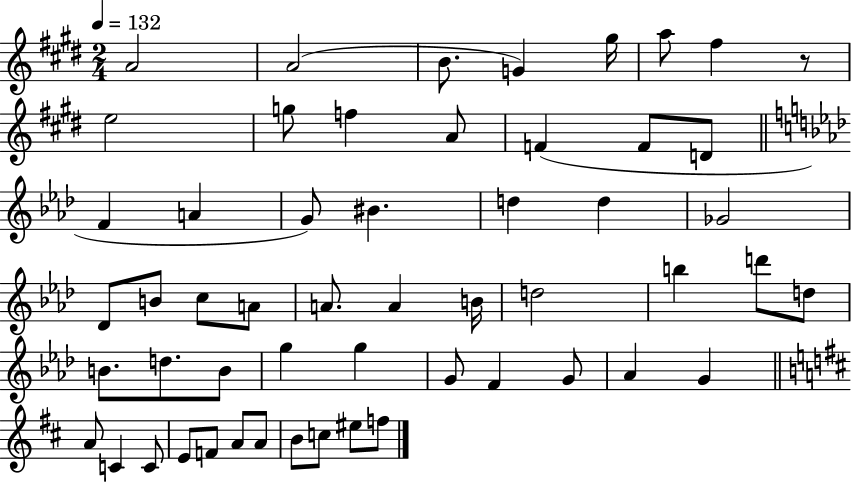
X:1
T:
M:2/4
L:1/8
Q:1/4=132
K:E
A4 | (A4 | B3/2 =G2) ^g/2 | a f2 z |
e4 | =g =f2 A | (=F2 =F =D ||
K:Fm
F2 =A2 | G) ^B3 | =d2 =d2 | _G4 |
D =B c =A | =A3/2 =A2 =B/2 | =d4 | =b2 =d' =d |
=B3/2 =d3/2 =B | g2 g2 | G F2 G | A2 G2 ||
K:D
A =C2 =C | E =F A A | B =c ^e =f |]